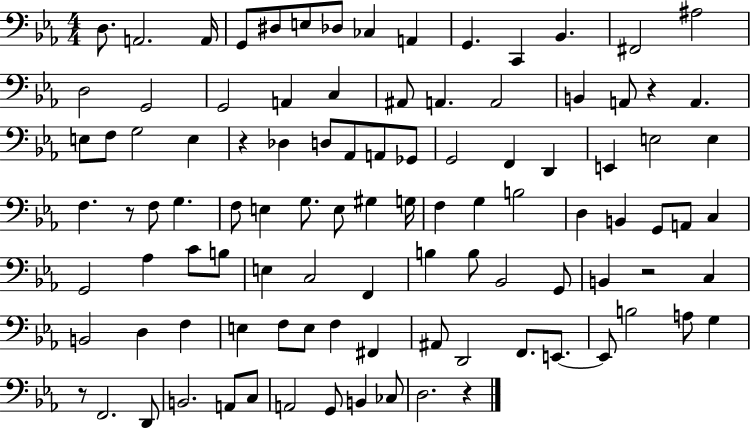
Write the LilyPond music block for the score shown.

{
  \clef bass
  \numericTimeSignature
  \time 4/4
  \key ees \major
  d8. a,2. a,16 | g,8 dis8 e8 des8 ces4 a,4 | g,4. c,4 bes,4. | fis,2 ais2 | \break d2 g,2 | g,2 a,4 c4 | ais,8 a,4. a,2 | b,4 a,8 r4 a,4. | \break e8 f8 g2 e4 | r4 des4 d8 aes,8 a,8 ges,8 | g,2 f,4 d,4 | e,4 e2 e4 | \break f4. r8 f8 g4. | f8 e4 g8. e8 gis4 g16 | f4 g4 b2 | d4 b,4 g,8 a,8 c4 | \break g,2 aes4 c'8 b8 | e4 c2 f,4 | b4 b8 bes,2 g,8 | b,4 r2 c4 | \break b,2 d4 f4 | e4 f8 e8 f4 fis,4 | ais,8 d,2 f,8. e,8.~ | e,8 b2 a8 g4 | \break r8 f,2. d,8 | b,2. a,8 c8 | a,2 g,8 b,4 ces8 | d2. r4 | \break \bar "|."
}